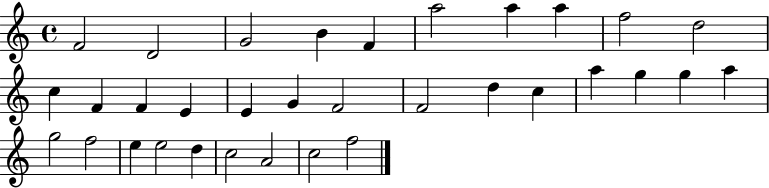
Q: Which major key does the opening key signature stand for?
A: C major